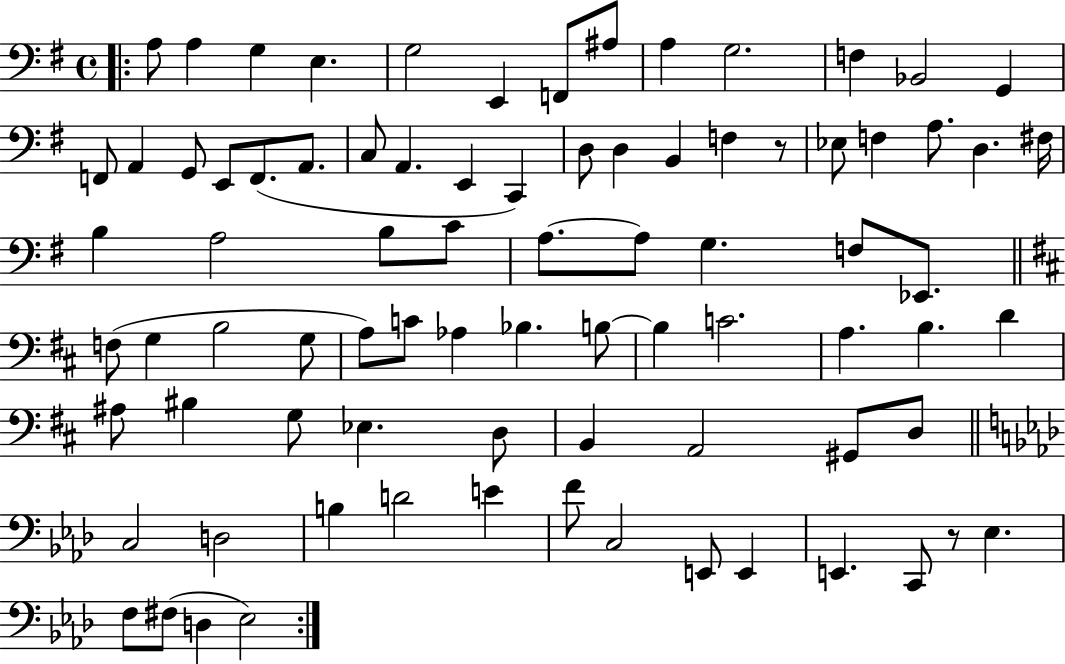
{
  \clef bass
  \time 4/4
  \defaultTimeSignature
  \key g \major
  \repeat volta 2 { \bar ".|:" a8 a4 g4 e4. | g2 e,4 f,8 ais8 | a4 g2. | f4 bes,2 g,4 | \break f,8 a,4 g,8 e,8 f,8.( a,8. | c8 a,4. e,4 c,4) | d8 d4 b,4 f4 r8 | ees8 f4 a8. d4. fis16 | \break b4 a2 b8 c'8 | a8.~ a8 g4. f8 ees,8. | \bar "||" \break \key d \major f8( g4 b2 g8 | a8) c'8 aes4 bes4. b8~ | b4 c'2. | a4. b4. d'4 | \break ais8 bis4 g8 ees4. d8 | b,4 a,2 gis,8 d8 | \bar "||" \break \key aes \major c2 d2 | b4 d'2 e'4 | f'8 c2 e,8 e,4 | e,4. c,8 r8 ees4. | \break f8 fis8( d4 ees2) | }
}